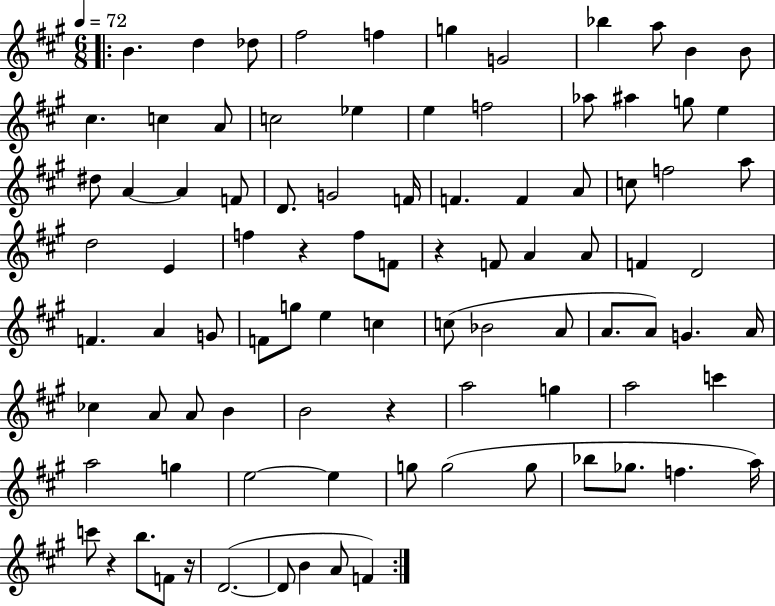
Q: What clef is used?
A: treble